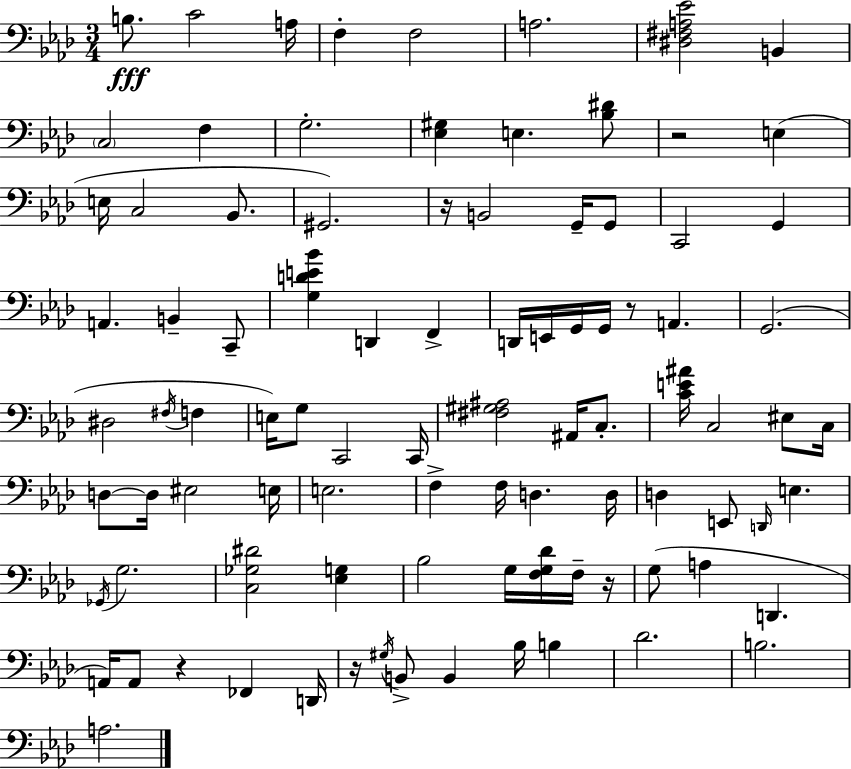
{
  \clef bass
  \numericTimeSignature
  \time 3/4
  \key aes \major
  b8.\fff c'2 a16 | f4-. f2 | a2. | <dis fis a ees'>2 b,4 | \break \parenthesize c2 f4 | g2.-. | <ees gis>4 e4. <bes dis'>8 | r2 e4( | \break e16 c2 bes,8. | gis,2.) | r16 b,2 g,16-- g,8 | c,2 g,4 | \break a,4. b,4-- c,8-- | <g d' e' bes'>4 d,4 f,4-> | d,16 e,16 g,16 g,16 r8 a,4. | g,2.( | \break dis2 \acciaccatura { fis16 } f4 | e16) g8 c,2 c,16 | <fis gis ais>2 ais,16 c8.-. | <c' e' ais'>16 c2 eis8 c16 | \break d8~ d16 eis2 e16 | e2. | f4-> f16 d4. d16 | d4 e,8 \grace { d,16 } e4. | \break \acciaccatura { ges,16 } g2. | <c ges dis'>2 <ees g>4 | bes2 g16 <f g des'>16 f16-- r16 | g8( a4 d,4. | \break a,16) a,8 r4 fes,4 d,16 | r16 \acciaccatura { gis16 } b,8-> b,4 bes16 b4 | des'2. | b2. | \break a2. | \bar "|."
}